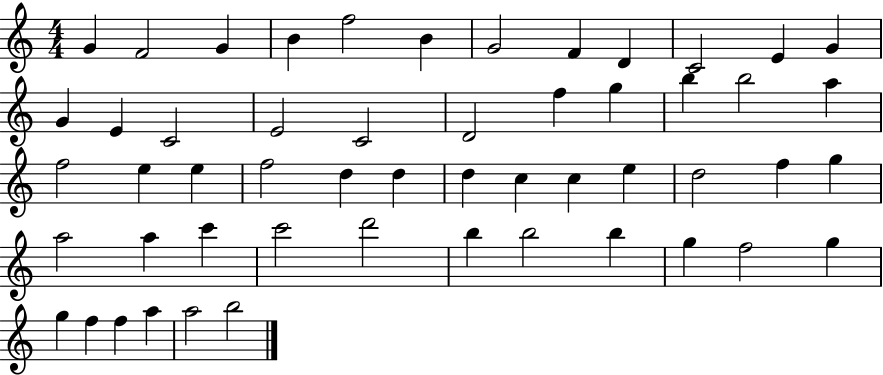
X:1
T:
M:4/4
L:1/8
K:C
G2 F4 G2 | B2 f4 B2 | G4 F2 D2 | C4 E2 G2 |
G2 E2 C4 | E4 C4 | D4 f2 g2 | b2 b4 a2 |
f4 e2 e2 | f4 d2 d2 | d2 c2 c2 e2 | d4 f2 g2 |
a4 a2 c'2 | c'4 d'4 | b2 b4 b2 | g2 f4 g2 |
g2 f2 f2 a2 | a4 b4 |]